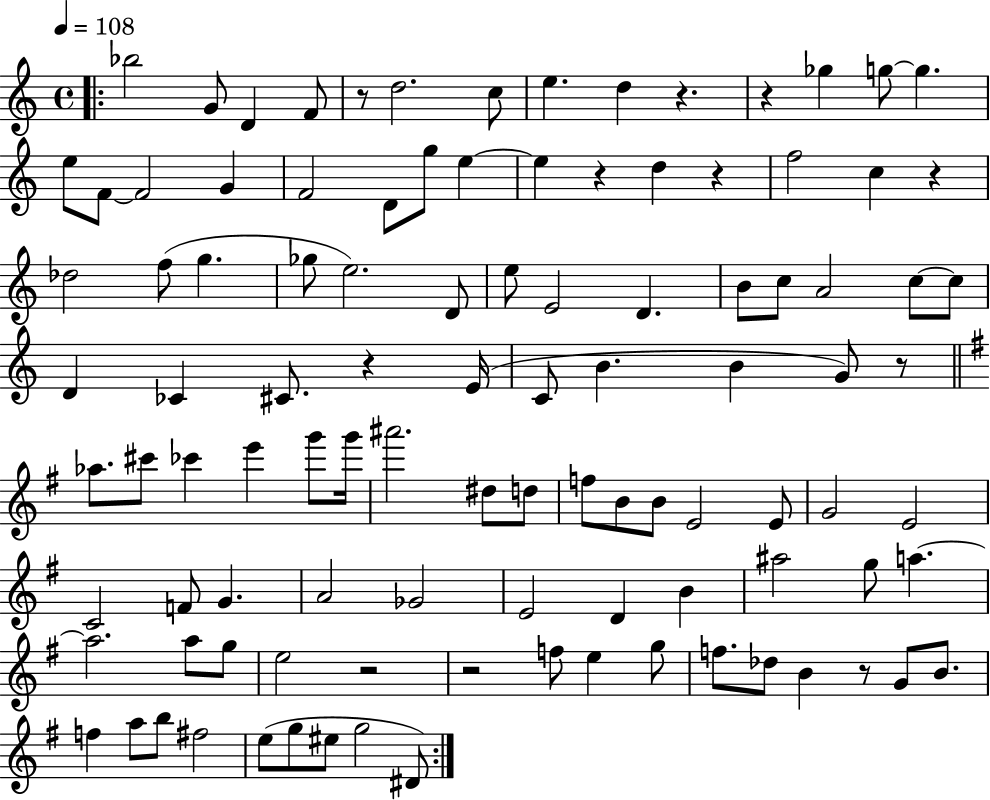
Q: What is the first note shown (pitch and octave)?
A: Bb5